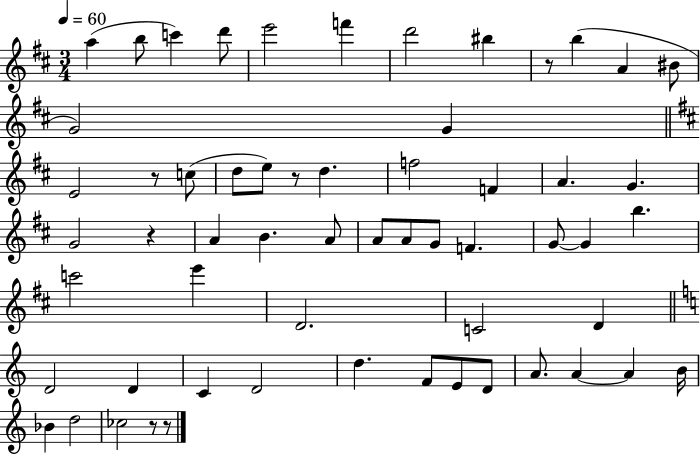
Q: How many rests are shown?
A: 6